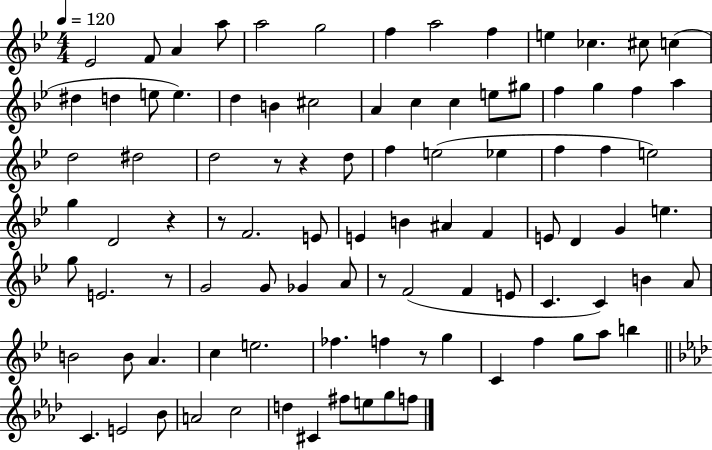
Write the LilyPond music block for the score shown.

{
  \clef treble
  \numericTimeSignature
  \time 4/4
  \key bes \major
  \tempo 4 = 120
  ees'2 f'8 a'4 a''8 | a''2 g''2 | f''4 a''2 f''4 | e''4 ces''4. cis''8 c''4( | \break dis''4 d''4 e''8 e''4.) | d''4 b'4 cis''2 | a'4 c''4 c''4 e''8 gis''8 | f''4 g''4 f''4 a''4 | \break d''2 dis''2 | d''2 r8 r4 d''8 | f''4 e''2( ees''4 | f''4 f''4 e''2) | \break g''4 d'2 r4 | r8 f'2. e'8 | e'4 b'4 ais'4 f'4 | e'8 d'4 g'4 e''4. | \break g''8 e'2. r8 | g'2 g'8 ges'4 a'8 | r8 f'2( f'4 e'8 | c'4. c'4) b'4 a'8 | \break b'2 b'8 a'4. | c''4 e''2. | fes''4. f''4 r8 g''4 | c'4 f''4 g''8 a''8 b''4 | \break \bar "||" \break \key f \minor c'4. e'2 bes'8 | a'2 c''2 | d''4 cis'4 fis''8 e''8 g''8 f''8 | \bar "|."
}